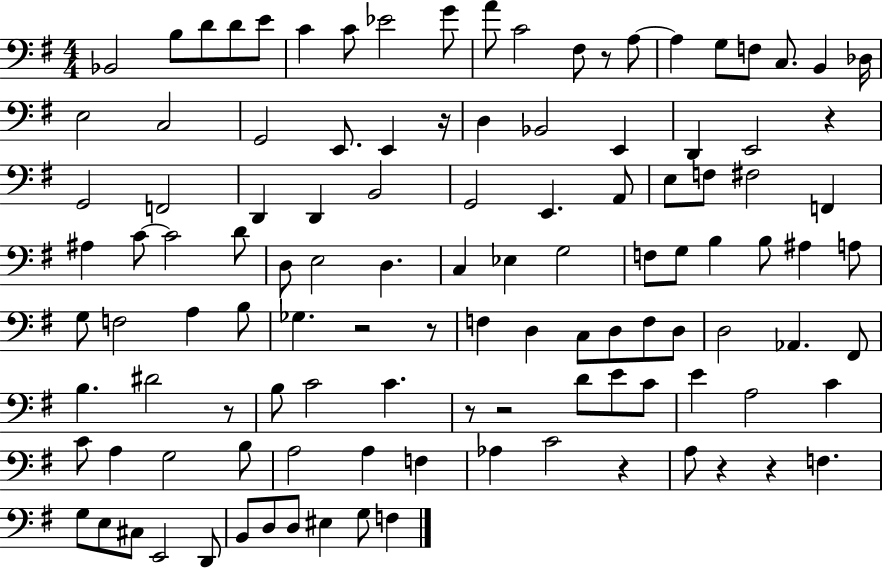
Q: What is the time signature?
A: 4/4